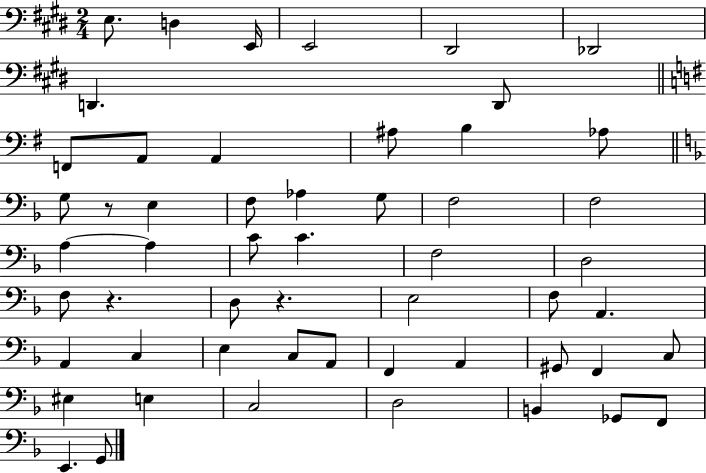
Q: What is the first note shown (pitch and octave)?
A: E3